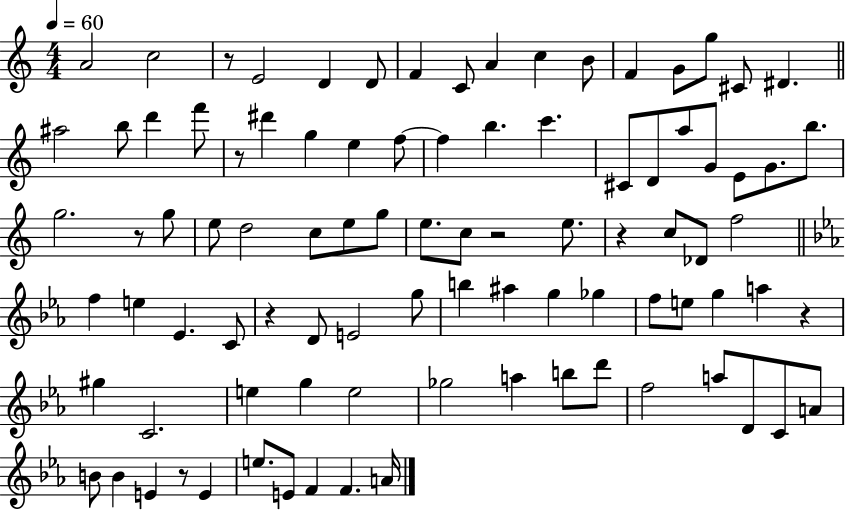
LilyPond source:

{
  \clef treble
  \numericTimeSignature
  \time 4/4
  \key c \major
  \tempo 4 = 60
  a'2 c''2 | r8 e'2 d'4 d'8 | f'4 c'8 a'4 c''4 b'8 | f'4 g'8 g''8 cis'8 dis'4. | \break \bar "||" \break \key a \minor ais''2 b''8 d'''4 f'''8 | r8 dis'''4 g''4 e''4 f''8~ | f''4 b''4. c'''4. | cis'8 d'8 a''8 g'8 e'8 g'8. b''8. | \break g''2. r8 g''8 | e''8 d''2 c''8 e''8 g''8 | e''8. c''8 r2 e''8. | r4 c''8 des'8 f''2 | \break \bar "||" \break \key c \minor f''4 e''4 ees'4. c'8 | r4 d'8 e'2 g''8 | b''4 ais''4 g''4 ges''4 | f''8 e''8 g''4 a''4 r4 | \break gis''4 c'2. | e''4 g''4 e''2 | ges''2 a''4 b''8 d'''8 | f''2 a''8 d'8 c'8 a'8 | \break b'8 b'4 e'4 r8 e'4 | e''8. e'8 f'4 f'4. a'16 | \bar "|."
}